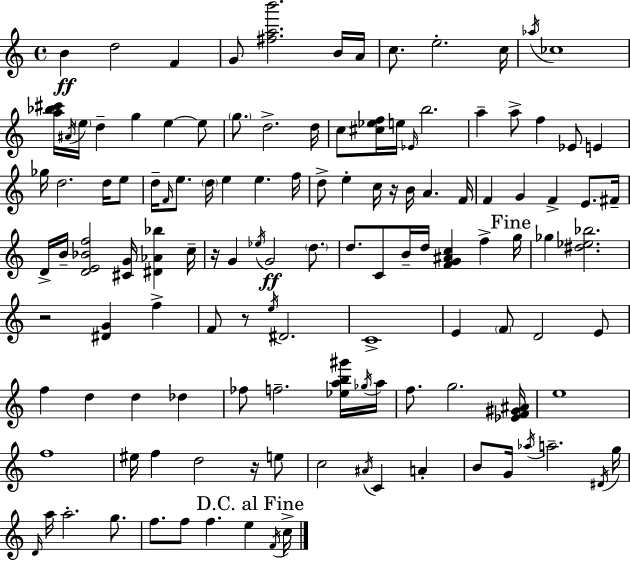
{
  \clef treble
  \time 4/4
  \defaultTimeSignature
  \key c \major
  b'4\ff d''2 f'4 | g'8 <fis'' a'' b'''>2. b'16 a'16 | c''8. e''2.-. c''16 | \acciaccatura { aes''16 } ces''1 | \break <a'' bes'' cis'''>16 \acciaccatura { ais'16 } \parenthesize e''16 d''4-- g''4 e''4~ e''8 | \parenthesize g''8. d''2.-> d''16 | c''8 <cis'' ees'' f''>16 e''16 \grace { ees'16 } b''2. | a''4-- a''8-> f''4 ees'8 e'4 | \break ges''16 d''2. d''16 e''8 | d''16-- \grace { f'16 } e''8. \parenthesize d''16 e''4 e''4. f''16 | d''8-> e''4-. c''16 r16 b'16 a'4. f'16 | f'4 g'4 f'4-> e'8. fis'16-- | \break d'16-> b'16-- <d' e' bes' f''>2 <cis' g'>16 <dis' aes' bes''>4 c''16-- | r16 g'4 \acciaccatura { ees''16 }\ff g'2 \parenthesize d''8. | d''8. c'8 b'16-- d''16 <f' g' ais' c''>4 f''4-> g''16 | \once \override Score.RehearsalMark.break-visibility = #begin-of-line-invisible \once \override Score.RehearsalMark.self-alignment-X = #RIGHT \mark "Fine" ges''4 <dis'' ees'' bes''>2. | \break r2 <dis' g'>4 f''4-> | f'8 r8 \acciaccatura { e''16 } dis'2. | c'1-> | e'4 \parenthesize f'8 d'2 e'8 | \break f''4 d''4 d''4 des''4 | fes''8 f''2.-- <ees'' a'' b'' gis'''>16 \acciaccatura { ges''16 } a''16 | f''8. g''2. <ees' f' gis' ais'>16 | e''1 | \break f''1 | eis''16 f''4 d''2 r16 e''8 | c''2 \acciaccatura { ais'16 } c'4 a'4-. | b'8 g'16 \acciaccatura { aes''16 } a''2.-- \acciaccatura { dis'16 } g''16 | \break \grace { d'16 } a''16 a''2.-. g''8. | f''8. f''8 f''4. e''4 \acciaccatura { f'16 } c''16-> | \once \override Score.RehearsalMark.break-visibility = #begin-of-line-invisible \once \override Score.RehearsalMark.self-alignment-X = #RIGHT \mark "D.C. al Fine" \bar "|."
}